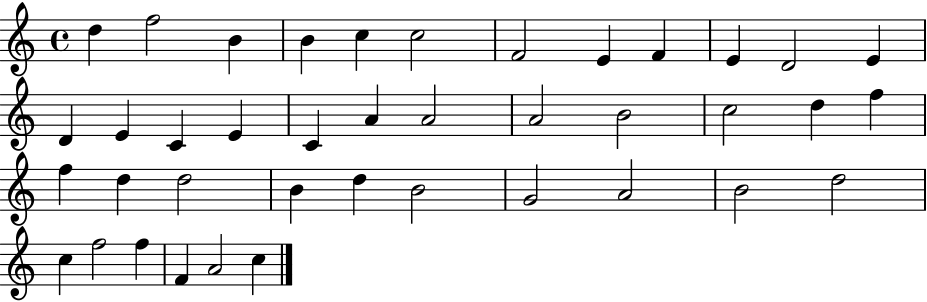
X:1
T:
M:C
L:1/8
K:C
d2 f4 B2 | B2 c2 c4 | F4 E2 F2 | E2 D4 E2 |
D2 E2 C2 E2 | C2 A2 A4 | A4 B4 | c4 d2 f2 |
f2 d2 d4 | B2 d2 B4 | G4 A4 | B4 d4 |
c2 f4 f2 | F2 A4 c2 |]